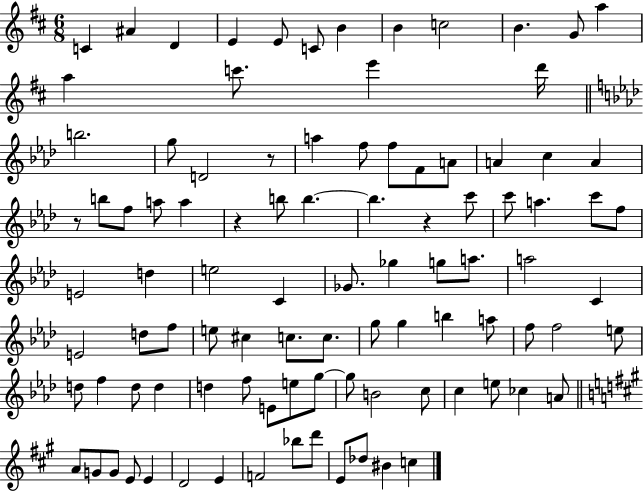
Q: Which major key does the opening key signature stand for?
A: D major